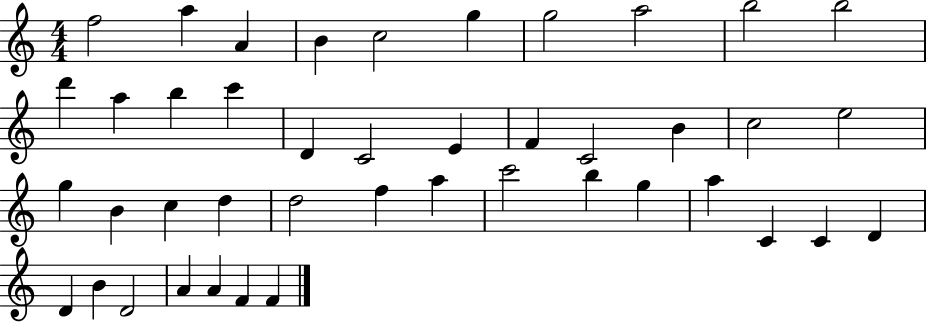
X:1
T:
M:4/4
L:1/8
K:C
f4 a2 A2 | B2 c4 g2 | g4 a4 | b4 b4 |
d'2 a2 b2 c'2 | D2 C4 E2 | F2 C4 B2 | c4 e4 |
g2 B2 c2 d2 | d4 f2 a2 | c'4 b2 g2 | a2 C2 C2 D2 |
D2 B2 D4 | A2 A2 F2 F2 |]